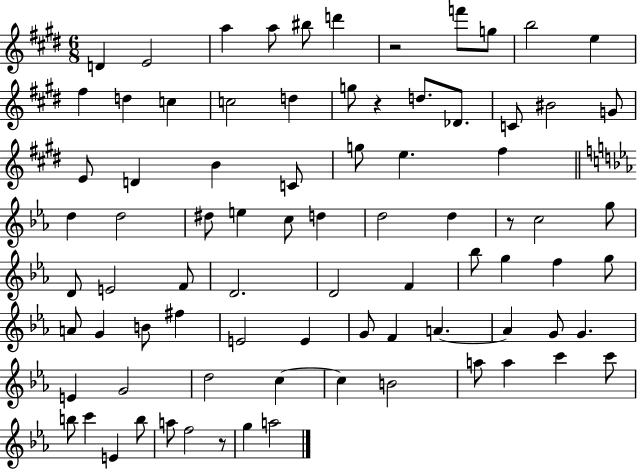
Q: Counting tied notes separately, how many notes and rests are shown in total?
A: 82